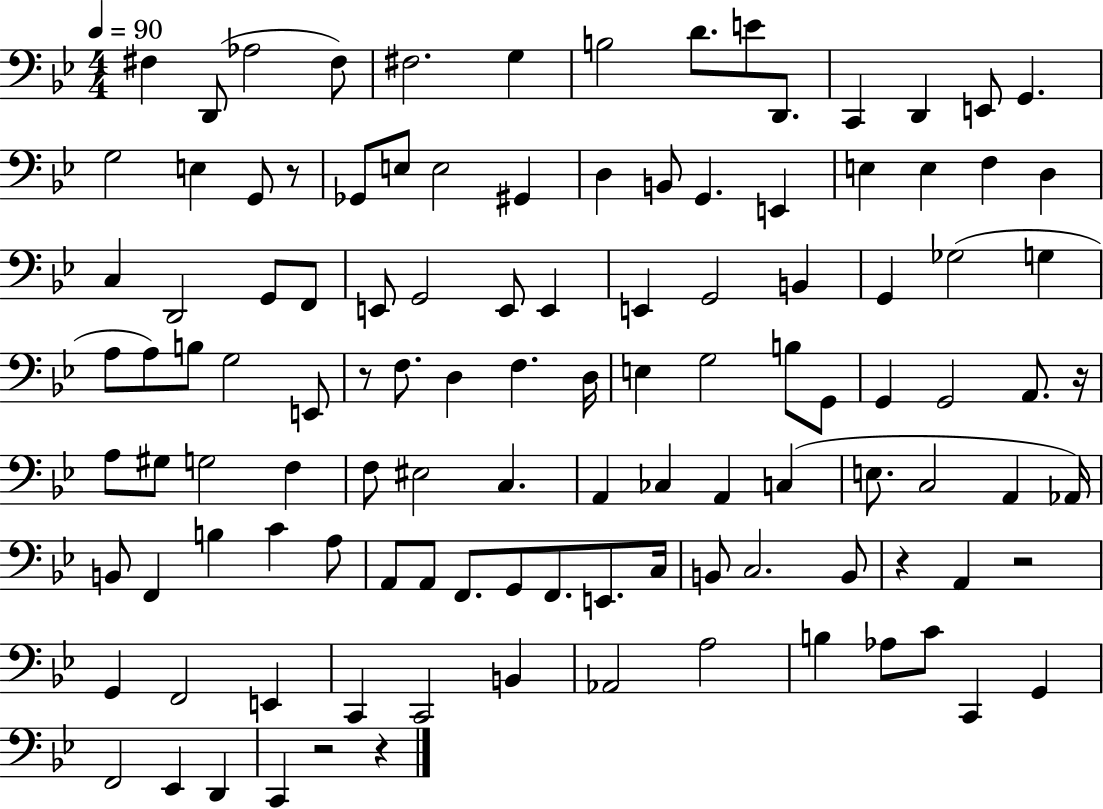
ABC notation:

X:1
T:
M:4/4
L:1/8
Q:1/4=90
K:Bb clef=bass
^F,2 (D,, _A,4 ^F,) | ^F,6 G,2 | =B,4 D3/2 =E D,,3/2 | C,,2 D,,2 =E,, G,,3 |
G,4 =E,2 G,, z | _G,, =E, =E,4 ^G,,2 | D,2 =B,, G,,3 =E,,2 | =E,2 =E,2 F,2 D,2 |
C,2 D,,4 G,, F,, | =E,, G,,4 =E,, =E,,2 | =E,,2 G,,4 =B,,2 | G,,2 (_G,4 =G,2 |
A, A,) =B, G,4 =E,, | z F,3/2 D,2 F,3 D,/2 | =E,2 G,4 =B, G,, | G,,2 G,,4 A,,3/2 z/2 |
A, ^G, =G,4 F,2 | F, ^E,4 C,3 | A,,2 _C,2 A,,2 (=C,2 | =E,3/2 C,4 A,,2 _A,,/2) |
=B,, F,,2 =B,2 C2 A, | A,, A,, F,,3/2 G,, F,,3/2 =E,,3/2 C,/2 | =B,, C,6 =B,, | z2 A,,2 z4 |
G,,2 F,,4 =E,,2 | C,,2 C,,4 =B,,2 | _A,,4 =A,4 | =B,2 _A, C C,,2 G,,2 |
F,,4 E,,2 D,,2 | C,,2 z4 z2 |]